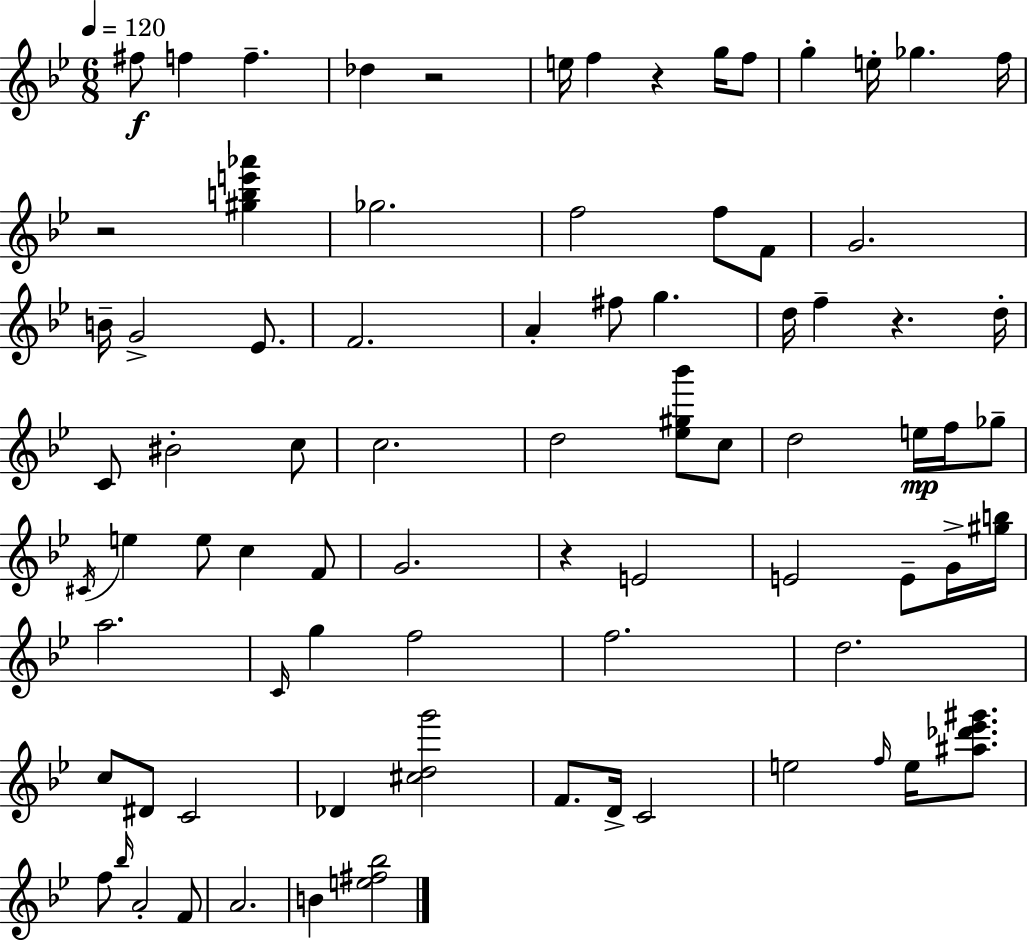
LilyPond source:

{
  \clef treble
  \numericTimeSignature
  \time 6/8
  \key g \minor
  \tempo 4 = 120
  fis''8\f f''4 f''4.-- | des''4 r2 | e''16 f''4 r4 g''16 f''8 | g''4-. e''16-. ges''4. f''16 | \break r2 <gis'' b'' e''' aes'''>4 | ges''2. | f''2 f''8 f'8 | g'2. | \break b'16-- g'2-> ees'8. | f'2. | a'4-. fis''8 g''4. | d''16 f''4-- r4. d''16-. | \break c'8 bis'2-. c''8 | c''2. | d''2 <ees'' gis'' bes'''>8 c''8 | d''2 e''16\mp f''16 ges''8-- | \break \acciaccatura { cis'16 } e''4 e''8 c''4 f'8 | g'2. | r4 e'2 | e'2 e'8-- g'16-> <gis'' b''>16 | \break a''2. | \grace { c'16 } g''4 f''2 | f''2. | d''2. | \break c''8 dis'8 c'2 | des'4 <cis'' d'' g'''>2 | f'8. d'16-> c'2 | e''2 \grace { f''16 } e''16 <ais'' des''' ees''' gis'''>8. | \break f''8 \grace { bes''16 } a'2-. f'8 | a'2. | b'4 <e'' fis'' bes''>2 | \bar "|."
}